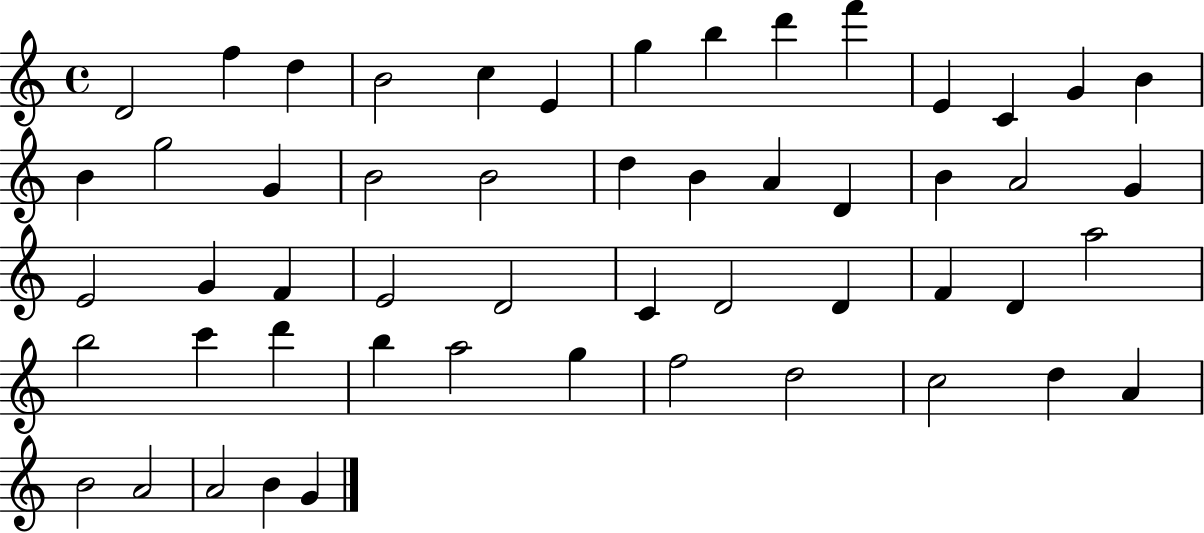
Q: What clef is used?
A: treble